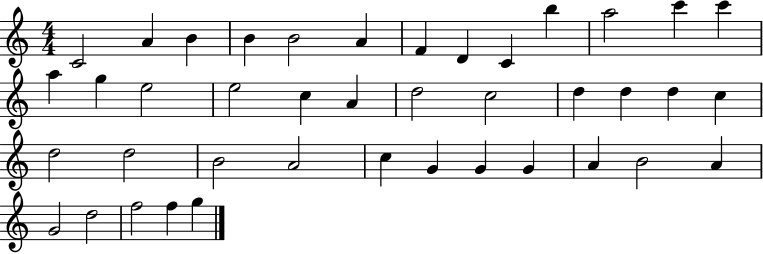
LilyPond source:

{
  \clef treble
  \numericTimeSignature
  \time 4/4
  \key c \major
  c'2 a'4 b'4 | b'4 b'2 a'4 | f'4 d'4 c'4 b''4 | a''2 c'''4 c'''4 | \break a''4 g''4 e''2 | e''2 c''4 a'4 | d''2 c''2 | d''4 d''4 d''4 c''4 | \break d''2 d''2 | b'2 a'2 | c''4 g'4 g'4 g'4 | a'4 b'2 a'4 | \break g'2 d''2 | f''2 f''4 g''4 | \bar "|."
}